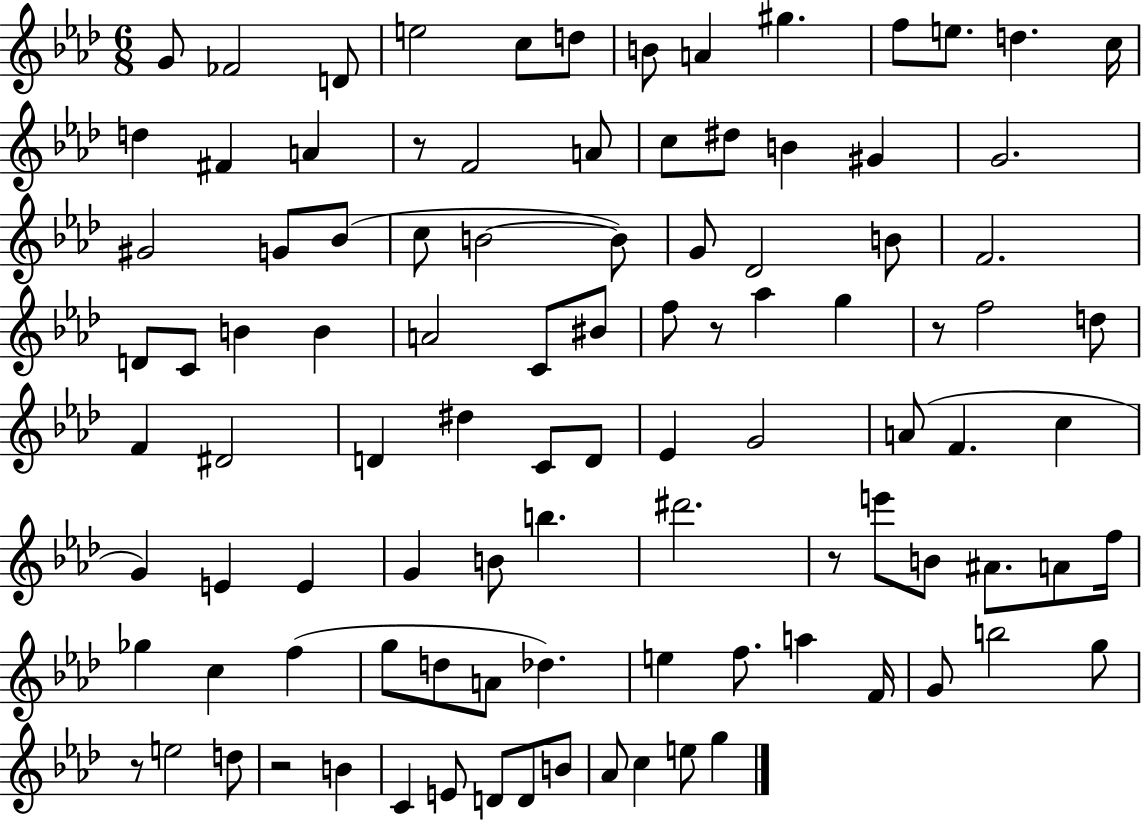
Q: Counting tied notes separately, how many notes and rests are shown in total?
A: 100